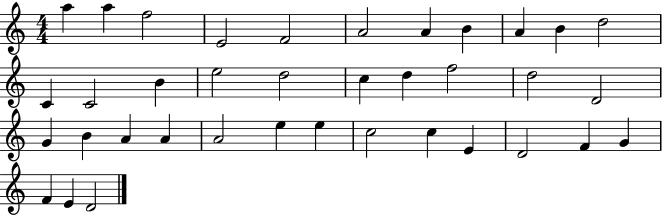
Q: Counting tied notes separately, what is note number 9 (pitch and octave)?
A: A4